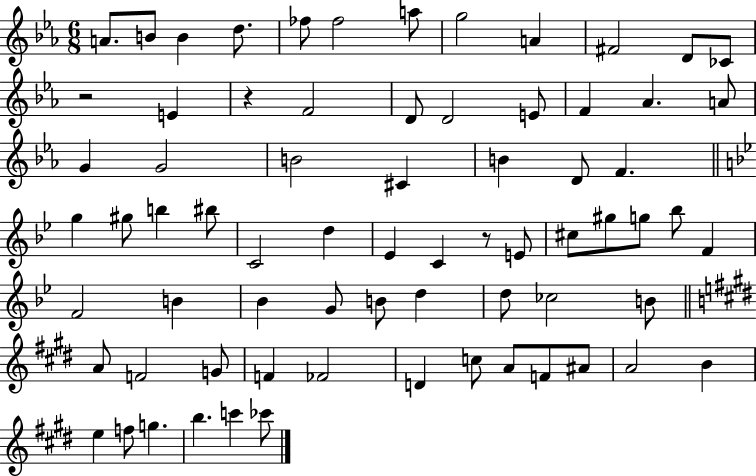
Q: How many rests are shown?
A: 3